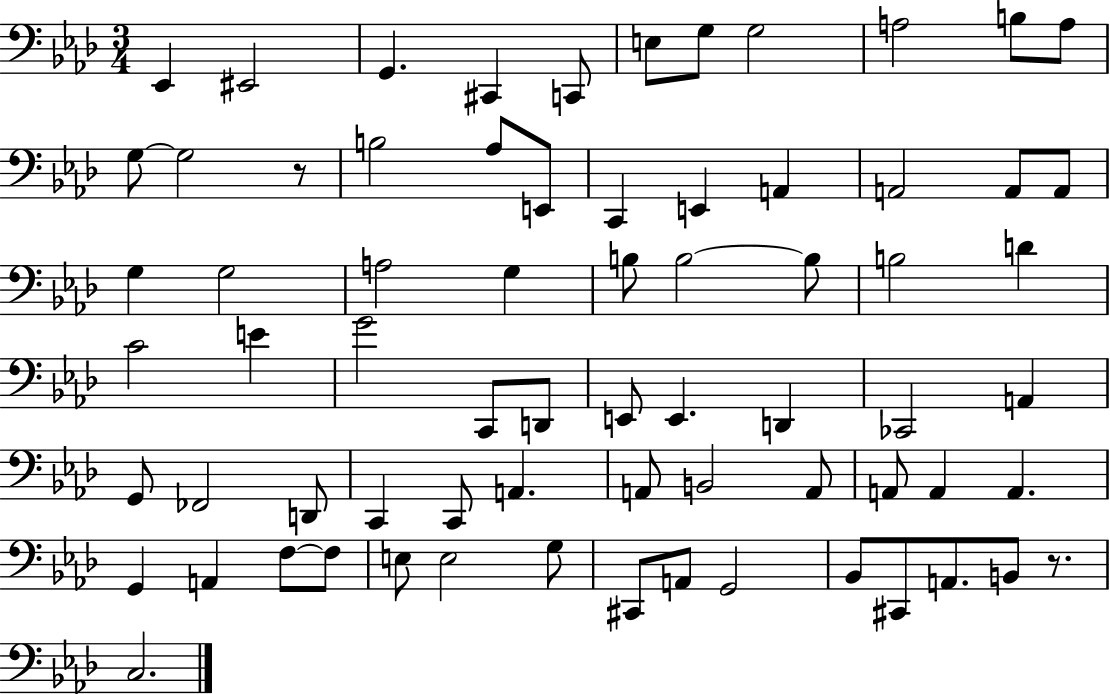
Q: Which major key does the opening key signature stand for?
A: Ab major